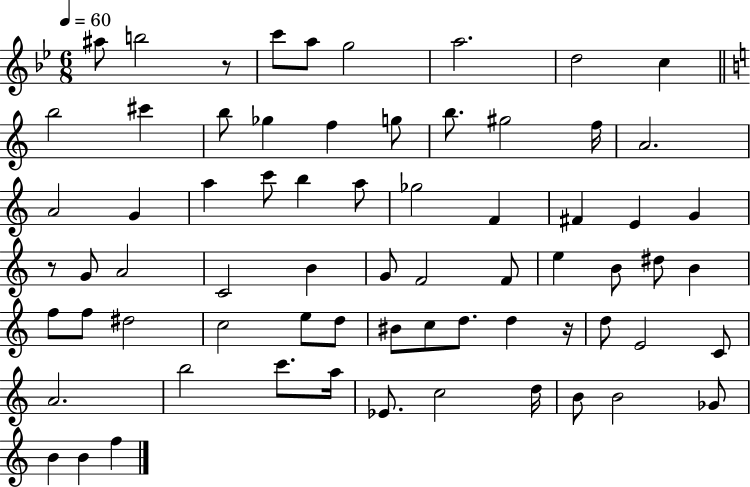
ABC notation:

X:1
T:
M:6/8
L:1/8
Q:1/4=60
K:Bb
^a =b4 z | c' a g4 | a6 | d4 c2 ||
K:Am
b4 ^c'2 | b _g2 f2 =g | b3/2 ^g4 f/2 | A6 |
A4 G2 | a2 c' b2 a | _g4 F2 | ^F2 E2 G2 |
z G A4 | C4 B2 | G F4 F | e2 B ^d B2 |
f f ^d4 | c4 e d | ^B c d3/2 d2 z/2 | d E4 C |
A6 | b4 c'3/2 a/2 | _E3/2 c4 d/2 | B B4 _G |
B2 B2 f2 |]